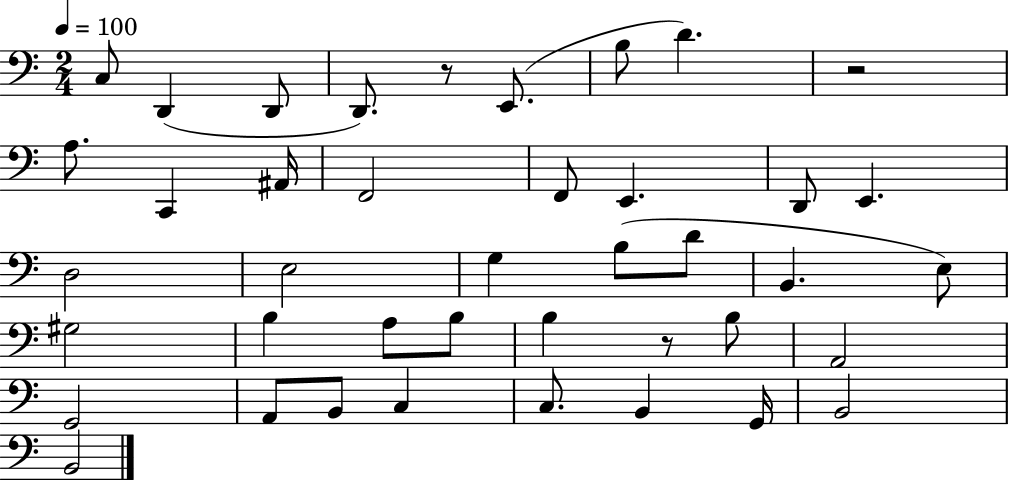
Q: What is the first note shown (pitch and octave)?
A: C3